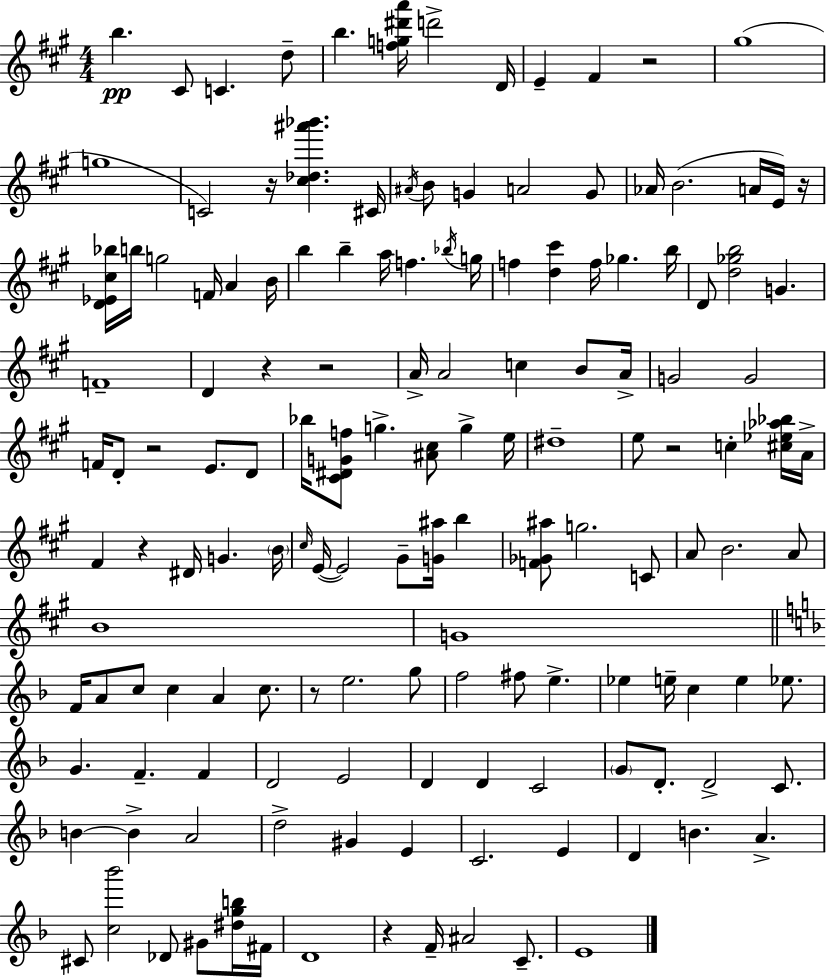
X:1
T:
M:4/4
L:1/8
K:A
!pp!b3 C =C3 !tenuto!d | b3 [=f=g^d'a']/2 !accent!=d'4 =D/2 | !tenuto!E2 F2 z4 | (g8 |
=g8 | =C4) z/2 [^c_d^a'_b']3 ^C/2 | {/^A/2} B =G2 =A4 =G | _A/2 (B6 =A/2 E/2) z/2 |
[D_Ec_b]/2 =b/2 =g4 =F/2 A2 =B/2 | b2 !tenuto!b2 a/2 =f3 {/_b/2} =g/2 | =f2 [dc']2 =f/2 _g3 b/2 | D [d_gb]4 =G3 |
!tenuto!=F8 | D2 z2 z4 | !accent!A/2 A4 =c2 B !accent!A/2 | =G4 =G4 |
=F/2 .D z4 E3/2 D | _b/2 [C^D=G=f] !accent!=g3 [^Ac] !accent!=g2 e/2 | !tenuto!^d8 | e z4 .=c2 [^c_e_a_b]/2 !accent!=A/2 |
F2 z2 ^D/2 =G3 B/2 | {c/2} (E/2- E4) !tenuto!G [=G^a]/2 b2 | [=F_G^a] =g6 =C | A B6 A |
B8 | =G8 ||
K:F
F/2 A c c2 A2 c3/2 | z e6 g | f4 ^f !accent!e3 | _e2 !tenuto!=e/2 c2 =e2 _e3/2 |
G3 !tenuto!F3 F2 | D4 E4 | D2 D2 C4 | G .D3/2 !accent!D4 C3/2 |
=B2- !accent!=B2 A4 | !accent!d4 ^G2 E2 | C6 E2 | D2 =B3 !accent!A3 |
^C [=cb']4 _D ^G [^d=g=b]/2 ^F/2 | D8 | z2 !tenuto!F/2 ^A4 !tenuto!C3/2 | E8 |]